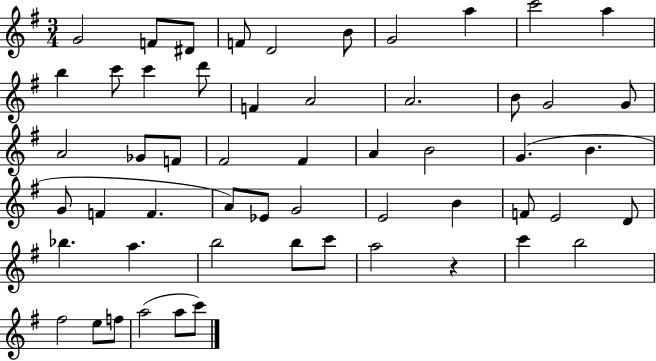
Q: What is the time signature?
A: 3/4